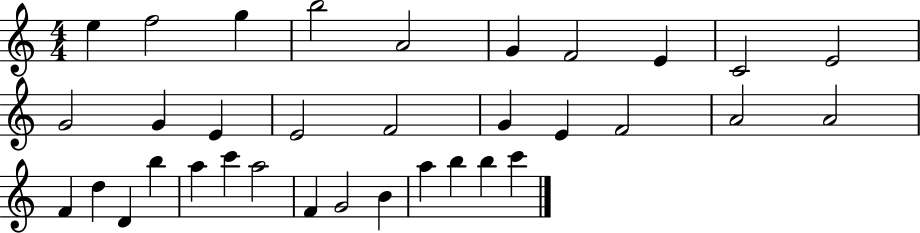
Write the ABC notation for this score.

X:1
T:
M:4/4
L:1/8
K:C
e2 f4 g2 | b4 A4 | G2 F4 E2 | C4 E4 |
G4 G2 E2 | E4 F4 | G2 E2 F4 | A4 A4 |
F2 d2 D2 b2 | a2 c'2 a4 | F2 G4 B2 | a2 b2 b2 c'2 |]